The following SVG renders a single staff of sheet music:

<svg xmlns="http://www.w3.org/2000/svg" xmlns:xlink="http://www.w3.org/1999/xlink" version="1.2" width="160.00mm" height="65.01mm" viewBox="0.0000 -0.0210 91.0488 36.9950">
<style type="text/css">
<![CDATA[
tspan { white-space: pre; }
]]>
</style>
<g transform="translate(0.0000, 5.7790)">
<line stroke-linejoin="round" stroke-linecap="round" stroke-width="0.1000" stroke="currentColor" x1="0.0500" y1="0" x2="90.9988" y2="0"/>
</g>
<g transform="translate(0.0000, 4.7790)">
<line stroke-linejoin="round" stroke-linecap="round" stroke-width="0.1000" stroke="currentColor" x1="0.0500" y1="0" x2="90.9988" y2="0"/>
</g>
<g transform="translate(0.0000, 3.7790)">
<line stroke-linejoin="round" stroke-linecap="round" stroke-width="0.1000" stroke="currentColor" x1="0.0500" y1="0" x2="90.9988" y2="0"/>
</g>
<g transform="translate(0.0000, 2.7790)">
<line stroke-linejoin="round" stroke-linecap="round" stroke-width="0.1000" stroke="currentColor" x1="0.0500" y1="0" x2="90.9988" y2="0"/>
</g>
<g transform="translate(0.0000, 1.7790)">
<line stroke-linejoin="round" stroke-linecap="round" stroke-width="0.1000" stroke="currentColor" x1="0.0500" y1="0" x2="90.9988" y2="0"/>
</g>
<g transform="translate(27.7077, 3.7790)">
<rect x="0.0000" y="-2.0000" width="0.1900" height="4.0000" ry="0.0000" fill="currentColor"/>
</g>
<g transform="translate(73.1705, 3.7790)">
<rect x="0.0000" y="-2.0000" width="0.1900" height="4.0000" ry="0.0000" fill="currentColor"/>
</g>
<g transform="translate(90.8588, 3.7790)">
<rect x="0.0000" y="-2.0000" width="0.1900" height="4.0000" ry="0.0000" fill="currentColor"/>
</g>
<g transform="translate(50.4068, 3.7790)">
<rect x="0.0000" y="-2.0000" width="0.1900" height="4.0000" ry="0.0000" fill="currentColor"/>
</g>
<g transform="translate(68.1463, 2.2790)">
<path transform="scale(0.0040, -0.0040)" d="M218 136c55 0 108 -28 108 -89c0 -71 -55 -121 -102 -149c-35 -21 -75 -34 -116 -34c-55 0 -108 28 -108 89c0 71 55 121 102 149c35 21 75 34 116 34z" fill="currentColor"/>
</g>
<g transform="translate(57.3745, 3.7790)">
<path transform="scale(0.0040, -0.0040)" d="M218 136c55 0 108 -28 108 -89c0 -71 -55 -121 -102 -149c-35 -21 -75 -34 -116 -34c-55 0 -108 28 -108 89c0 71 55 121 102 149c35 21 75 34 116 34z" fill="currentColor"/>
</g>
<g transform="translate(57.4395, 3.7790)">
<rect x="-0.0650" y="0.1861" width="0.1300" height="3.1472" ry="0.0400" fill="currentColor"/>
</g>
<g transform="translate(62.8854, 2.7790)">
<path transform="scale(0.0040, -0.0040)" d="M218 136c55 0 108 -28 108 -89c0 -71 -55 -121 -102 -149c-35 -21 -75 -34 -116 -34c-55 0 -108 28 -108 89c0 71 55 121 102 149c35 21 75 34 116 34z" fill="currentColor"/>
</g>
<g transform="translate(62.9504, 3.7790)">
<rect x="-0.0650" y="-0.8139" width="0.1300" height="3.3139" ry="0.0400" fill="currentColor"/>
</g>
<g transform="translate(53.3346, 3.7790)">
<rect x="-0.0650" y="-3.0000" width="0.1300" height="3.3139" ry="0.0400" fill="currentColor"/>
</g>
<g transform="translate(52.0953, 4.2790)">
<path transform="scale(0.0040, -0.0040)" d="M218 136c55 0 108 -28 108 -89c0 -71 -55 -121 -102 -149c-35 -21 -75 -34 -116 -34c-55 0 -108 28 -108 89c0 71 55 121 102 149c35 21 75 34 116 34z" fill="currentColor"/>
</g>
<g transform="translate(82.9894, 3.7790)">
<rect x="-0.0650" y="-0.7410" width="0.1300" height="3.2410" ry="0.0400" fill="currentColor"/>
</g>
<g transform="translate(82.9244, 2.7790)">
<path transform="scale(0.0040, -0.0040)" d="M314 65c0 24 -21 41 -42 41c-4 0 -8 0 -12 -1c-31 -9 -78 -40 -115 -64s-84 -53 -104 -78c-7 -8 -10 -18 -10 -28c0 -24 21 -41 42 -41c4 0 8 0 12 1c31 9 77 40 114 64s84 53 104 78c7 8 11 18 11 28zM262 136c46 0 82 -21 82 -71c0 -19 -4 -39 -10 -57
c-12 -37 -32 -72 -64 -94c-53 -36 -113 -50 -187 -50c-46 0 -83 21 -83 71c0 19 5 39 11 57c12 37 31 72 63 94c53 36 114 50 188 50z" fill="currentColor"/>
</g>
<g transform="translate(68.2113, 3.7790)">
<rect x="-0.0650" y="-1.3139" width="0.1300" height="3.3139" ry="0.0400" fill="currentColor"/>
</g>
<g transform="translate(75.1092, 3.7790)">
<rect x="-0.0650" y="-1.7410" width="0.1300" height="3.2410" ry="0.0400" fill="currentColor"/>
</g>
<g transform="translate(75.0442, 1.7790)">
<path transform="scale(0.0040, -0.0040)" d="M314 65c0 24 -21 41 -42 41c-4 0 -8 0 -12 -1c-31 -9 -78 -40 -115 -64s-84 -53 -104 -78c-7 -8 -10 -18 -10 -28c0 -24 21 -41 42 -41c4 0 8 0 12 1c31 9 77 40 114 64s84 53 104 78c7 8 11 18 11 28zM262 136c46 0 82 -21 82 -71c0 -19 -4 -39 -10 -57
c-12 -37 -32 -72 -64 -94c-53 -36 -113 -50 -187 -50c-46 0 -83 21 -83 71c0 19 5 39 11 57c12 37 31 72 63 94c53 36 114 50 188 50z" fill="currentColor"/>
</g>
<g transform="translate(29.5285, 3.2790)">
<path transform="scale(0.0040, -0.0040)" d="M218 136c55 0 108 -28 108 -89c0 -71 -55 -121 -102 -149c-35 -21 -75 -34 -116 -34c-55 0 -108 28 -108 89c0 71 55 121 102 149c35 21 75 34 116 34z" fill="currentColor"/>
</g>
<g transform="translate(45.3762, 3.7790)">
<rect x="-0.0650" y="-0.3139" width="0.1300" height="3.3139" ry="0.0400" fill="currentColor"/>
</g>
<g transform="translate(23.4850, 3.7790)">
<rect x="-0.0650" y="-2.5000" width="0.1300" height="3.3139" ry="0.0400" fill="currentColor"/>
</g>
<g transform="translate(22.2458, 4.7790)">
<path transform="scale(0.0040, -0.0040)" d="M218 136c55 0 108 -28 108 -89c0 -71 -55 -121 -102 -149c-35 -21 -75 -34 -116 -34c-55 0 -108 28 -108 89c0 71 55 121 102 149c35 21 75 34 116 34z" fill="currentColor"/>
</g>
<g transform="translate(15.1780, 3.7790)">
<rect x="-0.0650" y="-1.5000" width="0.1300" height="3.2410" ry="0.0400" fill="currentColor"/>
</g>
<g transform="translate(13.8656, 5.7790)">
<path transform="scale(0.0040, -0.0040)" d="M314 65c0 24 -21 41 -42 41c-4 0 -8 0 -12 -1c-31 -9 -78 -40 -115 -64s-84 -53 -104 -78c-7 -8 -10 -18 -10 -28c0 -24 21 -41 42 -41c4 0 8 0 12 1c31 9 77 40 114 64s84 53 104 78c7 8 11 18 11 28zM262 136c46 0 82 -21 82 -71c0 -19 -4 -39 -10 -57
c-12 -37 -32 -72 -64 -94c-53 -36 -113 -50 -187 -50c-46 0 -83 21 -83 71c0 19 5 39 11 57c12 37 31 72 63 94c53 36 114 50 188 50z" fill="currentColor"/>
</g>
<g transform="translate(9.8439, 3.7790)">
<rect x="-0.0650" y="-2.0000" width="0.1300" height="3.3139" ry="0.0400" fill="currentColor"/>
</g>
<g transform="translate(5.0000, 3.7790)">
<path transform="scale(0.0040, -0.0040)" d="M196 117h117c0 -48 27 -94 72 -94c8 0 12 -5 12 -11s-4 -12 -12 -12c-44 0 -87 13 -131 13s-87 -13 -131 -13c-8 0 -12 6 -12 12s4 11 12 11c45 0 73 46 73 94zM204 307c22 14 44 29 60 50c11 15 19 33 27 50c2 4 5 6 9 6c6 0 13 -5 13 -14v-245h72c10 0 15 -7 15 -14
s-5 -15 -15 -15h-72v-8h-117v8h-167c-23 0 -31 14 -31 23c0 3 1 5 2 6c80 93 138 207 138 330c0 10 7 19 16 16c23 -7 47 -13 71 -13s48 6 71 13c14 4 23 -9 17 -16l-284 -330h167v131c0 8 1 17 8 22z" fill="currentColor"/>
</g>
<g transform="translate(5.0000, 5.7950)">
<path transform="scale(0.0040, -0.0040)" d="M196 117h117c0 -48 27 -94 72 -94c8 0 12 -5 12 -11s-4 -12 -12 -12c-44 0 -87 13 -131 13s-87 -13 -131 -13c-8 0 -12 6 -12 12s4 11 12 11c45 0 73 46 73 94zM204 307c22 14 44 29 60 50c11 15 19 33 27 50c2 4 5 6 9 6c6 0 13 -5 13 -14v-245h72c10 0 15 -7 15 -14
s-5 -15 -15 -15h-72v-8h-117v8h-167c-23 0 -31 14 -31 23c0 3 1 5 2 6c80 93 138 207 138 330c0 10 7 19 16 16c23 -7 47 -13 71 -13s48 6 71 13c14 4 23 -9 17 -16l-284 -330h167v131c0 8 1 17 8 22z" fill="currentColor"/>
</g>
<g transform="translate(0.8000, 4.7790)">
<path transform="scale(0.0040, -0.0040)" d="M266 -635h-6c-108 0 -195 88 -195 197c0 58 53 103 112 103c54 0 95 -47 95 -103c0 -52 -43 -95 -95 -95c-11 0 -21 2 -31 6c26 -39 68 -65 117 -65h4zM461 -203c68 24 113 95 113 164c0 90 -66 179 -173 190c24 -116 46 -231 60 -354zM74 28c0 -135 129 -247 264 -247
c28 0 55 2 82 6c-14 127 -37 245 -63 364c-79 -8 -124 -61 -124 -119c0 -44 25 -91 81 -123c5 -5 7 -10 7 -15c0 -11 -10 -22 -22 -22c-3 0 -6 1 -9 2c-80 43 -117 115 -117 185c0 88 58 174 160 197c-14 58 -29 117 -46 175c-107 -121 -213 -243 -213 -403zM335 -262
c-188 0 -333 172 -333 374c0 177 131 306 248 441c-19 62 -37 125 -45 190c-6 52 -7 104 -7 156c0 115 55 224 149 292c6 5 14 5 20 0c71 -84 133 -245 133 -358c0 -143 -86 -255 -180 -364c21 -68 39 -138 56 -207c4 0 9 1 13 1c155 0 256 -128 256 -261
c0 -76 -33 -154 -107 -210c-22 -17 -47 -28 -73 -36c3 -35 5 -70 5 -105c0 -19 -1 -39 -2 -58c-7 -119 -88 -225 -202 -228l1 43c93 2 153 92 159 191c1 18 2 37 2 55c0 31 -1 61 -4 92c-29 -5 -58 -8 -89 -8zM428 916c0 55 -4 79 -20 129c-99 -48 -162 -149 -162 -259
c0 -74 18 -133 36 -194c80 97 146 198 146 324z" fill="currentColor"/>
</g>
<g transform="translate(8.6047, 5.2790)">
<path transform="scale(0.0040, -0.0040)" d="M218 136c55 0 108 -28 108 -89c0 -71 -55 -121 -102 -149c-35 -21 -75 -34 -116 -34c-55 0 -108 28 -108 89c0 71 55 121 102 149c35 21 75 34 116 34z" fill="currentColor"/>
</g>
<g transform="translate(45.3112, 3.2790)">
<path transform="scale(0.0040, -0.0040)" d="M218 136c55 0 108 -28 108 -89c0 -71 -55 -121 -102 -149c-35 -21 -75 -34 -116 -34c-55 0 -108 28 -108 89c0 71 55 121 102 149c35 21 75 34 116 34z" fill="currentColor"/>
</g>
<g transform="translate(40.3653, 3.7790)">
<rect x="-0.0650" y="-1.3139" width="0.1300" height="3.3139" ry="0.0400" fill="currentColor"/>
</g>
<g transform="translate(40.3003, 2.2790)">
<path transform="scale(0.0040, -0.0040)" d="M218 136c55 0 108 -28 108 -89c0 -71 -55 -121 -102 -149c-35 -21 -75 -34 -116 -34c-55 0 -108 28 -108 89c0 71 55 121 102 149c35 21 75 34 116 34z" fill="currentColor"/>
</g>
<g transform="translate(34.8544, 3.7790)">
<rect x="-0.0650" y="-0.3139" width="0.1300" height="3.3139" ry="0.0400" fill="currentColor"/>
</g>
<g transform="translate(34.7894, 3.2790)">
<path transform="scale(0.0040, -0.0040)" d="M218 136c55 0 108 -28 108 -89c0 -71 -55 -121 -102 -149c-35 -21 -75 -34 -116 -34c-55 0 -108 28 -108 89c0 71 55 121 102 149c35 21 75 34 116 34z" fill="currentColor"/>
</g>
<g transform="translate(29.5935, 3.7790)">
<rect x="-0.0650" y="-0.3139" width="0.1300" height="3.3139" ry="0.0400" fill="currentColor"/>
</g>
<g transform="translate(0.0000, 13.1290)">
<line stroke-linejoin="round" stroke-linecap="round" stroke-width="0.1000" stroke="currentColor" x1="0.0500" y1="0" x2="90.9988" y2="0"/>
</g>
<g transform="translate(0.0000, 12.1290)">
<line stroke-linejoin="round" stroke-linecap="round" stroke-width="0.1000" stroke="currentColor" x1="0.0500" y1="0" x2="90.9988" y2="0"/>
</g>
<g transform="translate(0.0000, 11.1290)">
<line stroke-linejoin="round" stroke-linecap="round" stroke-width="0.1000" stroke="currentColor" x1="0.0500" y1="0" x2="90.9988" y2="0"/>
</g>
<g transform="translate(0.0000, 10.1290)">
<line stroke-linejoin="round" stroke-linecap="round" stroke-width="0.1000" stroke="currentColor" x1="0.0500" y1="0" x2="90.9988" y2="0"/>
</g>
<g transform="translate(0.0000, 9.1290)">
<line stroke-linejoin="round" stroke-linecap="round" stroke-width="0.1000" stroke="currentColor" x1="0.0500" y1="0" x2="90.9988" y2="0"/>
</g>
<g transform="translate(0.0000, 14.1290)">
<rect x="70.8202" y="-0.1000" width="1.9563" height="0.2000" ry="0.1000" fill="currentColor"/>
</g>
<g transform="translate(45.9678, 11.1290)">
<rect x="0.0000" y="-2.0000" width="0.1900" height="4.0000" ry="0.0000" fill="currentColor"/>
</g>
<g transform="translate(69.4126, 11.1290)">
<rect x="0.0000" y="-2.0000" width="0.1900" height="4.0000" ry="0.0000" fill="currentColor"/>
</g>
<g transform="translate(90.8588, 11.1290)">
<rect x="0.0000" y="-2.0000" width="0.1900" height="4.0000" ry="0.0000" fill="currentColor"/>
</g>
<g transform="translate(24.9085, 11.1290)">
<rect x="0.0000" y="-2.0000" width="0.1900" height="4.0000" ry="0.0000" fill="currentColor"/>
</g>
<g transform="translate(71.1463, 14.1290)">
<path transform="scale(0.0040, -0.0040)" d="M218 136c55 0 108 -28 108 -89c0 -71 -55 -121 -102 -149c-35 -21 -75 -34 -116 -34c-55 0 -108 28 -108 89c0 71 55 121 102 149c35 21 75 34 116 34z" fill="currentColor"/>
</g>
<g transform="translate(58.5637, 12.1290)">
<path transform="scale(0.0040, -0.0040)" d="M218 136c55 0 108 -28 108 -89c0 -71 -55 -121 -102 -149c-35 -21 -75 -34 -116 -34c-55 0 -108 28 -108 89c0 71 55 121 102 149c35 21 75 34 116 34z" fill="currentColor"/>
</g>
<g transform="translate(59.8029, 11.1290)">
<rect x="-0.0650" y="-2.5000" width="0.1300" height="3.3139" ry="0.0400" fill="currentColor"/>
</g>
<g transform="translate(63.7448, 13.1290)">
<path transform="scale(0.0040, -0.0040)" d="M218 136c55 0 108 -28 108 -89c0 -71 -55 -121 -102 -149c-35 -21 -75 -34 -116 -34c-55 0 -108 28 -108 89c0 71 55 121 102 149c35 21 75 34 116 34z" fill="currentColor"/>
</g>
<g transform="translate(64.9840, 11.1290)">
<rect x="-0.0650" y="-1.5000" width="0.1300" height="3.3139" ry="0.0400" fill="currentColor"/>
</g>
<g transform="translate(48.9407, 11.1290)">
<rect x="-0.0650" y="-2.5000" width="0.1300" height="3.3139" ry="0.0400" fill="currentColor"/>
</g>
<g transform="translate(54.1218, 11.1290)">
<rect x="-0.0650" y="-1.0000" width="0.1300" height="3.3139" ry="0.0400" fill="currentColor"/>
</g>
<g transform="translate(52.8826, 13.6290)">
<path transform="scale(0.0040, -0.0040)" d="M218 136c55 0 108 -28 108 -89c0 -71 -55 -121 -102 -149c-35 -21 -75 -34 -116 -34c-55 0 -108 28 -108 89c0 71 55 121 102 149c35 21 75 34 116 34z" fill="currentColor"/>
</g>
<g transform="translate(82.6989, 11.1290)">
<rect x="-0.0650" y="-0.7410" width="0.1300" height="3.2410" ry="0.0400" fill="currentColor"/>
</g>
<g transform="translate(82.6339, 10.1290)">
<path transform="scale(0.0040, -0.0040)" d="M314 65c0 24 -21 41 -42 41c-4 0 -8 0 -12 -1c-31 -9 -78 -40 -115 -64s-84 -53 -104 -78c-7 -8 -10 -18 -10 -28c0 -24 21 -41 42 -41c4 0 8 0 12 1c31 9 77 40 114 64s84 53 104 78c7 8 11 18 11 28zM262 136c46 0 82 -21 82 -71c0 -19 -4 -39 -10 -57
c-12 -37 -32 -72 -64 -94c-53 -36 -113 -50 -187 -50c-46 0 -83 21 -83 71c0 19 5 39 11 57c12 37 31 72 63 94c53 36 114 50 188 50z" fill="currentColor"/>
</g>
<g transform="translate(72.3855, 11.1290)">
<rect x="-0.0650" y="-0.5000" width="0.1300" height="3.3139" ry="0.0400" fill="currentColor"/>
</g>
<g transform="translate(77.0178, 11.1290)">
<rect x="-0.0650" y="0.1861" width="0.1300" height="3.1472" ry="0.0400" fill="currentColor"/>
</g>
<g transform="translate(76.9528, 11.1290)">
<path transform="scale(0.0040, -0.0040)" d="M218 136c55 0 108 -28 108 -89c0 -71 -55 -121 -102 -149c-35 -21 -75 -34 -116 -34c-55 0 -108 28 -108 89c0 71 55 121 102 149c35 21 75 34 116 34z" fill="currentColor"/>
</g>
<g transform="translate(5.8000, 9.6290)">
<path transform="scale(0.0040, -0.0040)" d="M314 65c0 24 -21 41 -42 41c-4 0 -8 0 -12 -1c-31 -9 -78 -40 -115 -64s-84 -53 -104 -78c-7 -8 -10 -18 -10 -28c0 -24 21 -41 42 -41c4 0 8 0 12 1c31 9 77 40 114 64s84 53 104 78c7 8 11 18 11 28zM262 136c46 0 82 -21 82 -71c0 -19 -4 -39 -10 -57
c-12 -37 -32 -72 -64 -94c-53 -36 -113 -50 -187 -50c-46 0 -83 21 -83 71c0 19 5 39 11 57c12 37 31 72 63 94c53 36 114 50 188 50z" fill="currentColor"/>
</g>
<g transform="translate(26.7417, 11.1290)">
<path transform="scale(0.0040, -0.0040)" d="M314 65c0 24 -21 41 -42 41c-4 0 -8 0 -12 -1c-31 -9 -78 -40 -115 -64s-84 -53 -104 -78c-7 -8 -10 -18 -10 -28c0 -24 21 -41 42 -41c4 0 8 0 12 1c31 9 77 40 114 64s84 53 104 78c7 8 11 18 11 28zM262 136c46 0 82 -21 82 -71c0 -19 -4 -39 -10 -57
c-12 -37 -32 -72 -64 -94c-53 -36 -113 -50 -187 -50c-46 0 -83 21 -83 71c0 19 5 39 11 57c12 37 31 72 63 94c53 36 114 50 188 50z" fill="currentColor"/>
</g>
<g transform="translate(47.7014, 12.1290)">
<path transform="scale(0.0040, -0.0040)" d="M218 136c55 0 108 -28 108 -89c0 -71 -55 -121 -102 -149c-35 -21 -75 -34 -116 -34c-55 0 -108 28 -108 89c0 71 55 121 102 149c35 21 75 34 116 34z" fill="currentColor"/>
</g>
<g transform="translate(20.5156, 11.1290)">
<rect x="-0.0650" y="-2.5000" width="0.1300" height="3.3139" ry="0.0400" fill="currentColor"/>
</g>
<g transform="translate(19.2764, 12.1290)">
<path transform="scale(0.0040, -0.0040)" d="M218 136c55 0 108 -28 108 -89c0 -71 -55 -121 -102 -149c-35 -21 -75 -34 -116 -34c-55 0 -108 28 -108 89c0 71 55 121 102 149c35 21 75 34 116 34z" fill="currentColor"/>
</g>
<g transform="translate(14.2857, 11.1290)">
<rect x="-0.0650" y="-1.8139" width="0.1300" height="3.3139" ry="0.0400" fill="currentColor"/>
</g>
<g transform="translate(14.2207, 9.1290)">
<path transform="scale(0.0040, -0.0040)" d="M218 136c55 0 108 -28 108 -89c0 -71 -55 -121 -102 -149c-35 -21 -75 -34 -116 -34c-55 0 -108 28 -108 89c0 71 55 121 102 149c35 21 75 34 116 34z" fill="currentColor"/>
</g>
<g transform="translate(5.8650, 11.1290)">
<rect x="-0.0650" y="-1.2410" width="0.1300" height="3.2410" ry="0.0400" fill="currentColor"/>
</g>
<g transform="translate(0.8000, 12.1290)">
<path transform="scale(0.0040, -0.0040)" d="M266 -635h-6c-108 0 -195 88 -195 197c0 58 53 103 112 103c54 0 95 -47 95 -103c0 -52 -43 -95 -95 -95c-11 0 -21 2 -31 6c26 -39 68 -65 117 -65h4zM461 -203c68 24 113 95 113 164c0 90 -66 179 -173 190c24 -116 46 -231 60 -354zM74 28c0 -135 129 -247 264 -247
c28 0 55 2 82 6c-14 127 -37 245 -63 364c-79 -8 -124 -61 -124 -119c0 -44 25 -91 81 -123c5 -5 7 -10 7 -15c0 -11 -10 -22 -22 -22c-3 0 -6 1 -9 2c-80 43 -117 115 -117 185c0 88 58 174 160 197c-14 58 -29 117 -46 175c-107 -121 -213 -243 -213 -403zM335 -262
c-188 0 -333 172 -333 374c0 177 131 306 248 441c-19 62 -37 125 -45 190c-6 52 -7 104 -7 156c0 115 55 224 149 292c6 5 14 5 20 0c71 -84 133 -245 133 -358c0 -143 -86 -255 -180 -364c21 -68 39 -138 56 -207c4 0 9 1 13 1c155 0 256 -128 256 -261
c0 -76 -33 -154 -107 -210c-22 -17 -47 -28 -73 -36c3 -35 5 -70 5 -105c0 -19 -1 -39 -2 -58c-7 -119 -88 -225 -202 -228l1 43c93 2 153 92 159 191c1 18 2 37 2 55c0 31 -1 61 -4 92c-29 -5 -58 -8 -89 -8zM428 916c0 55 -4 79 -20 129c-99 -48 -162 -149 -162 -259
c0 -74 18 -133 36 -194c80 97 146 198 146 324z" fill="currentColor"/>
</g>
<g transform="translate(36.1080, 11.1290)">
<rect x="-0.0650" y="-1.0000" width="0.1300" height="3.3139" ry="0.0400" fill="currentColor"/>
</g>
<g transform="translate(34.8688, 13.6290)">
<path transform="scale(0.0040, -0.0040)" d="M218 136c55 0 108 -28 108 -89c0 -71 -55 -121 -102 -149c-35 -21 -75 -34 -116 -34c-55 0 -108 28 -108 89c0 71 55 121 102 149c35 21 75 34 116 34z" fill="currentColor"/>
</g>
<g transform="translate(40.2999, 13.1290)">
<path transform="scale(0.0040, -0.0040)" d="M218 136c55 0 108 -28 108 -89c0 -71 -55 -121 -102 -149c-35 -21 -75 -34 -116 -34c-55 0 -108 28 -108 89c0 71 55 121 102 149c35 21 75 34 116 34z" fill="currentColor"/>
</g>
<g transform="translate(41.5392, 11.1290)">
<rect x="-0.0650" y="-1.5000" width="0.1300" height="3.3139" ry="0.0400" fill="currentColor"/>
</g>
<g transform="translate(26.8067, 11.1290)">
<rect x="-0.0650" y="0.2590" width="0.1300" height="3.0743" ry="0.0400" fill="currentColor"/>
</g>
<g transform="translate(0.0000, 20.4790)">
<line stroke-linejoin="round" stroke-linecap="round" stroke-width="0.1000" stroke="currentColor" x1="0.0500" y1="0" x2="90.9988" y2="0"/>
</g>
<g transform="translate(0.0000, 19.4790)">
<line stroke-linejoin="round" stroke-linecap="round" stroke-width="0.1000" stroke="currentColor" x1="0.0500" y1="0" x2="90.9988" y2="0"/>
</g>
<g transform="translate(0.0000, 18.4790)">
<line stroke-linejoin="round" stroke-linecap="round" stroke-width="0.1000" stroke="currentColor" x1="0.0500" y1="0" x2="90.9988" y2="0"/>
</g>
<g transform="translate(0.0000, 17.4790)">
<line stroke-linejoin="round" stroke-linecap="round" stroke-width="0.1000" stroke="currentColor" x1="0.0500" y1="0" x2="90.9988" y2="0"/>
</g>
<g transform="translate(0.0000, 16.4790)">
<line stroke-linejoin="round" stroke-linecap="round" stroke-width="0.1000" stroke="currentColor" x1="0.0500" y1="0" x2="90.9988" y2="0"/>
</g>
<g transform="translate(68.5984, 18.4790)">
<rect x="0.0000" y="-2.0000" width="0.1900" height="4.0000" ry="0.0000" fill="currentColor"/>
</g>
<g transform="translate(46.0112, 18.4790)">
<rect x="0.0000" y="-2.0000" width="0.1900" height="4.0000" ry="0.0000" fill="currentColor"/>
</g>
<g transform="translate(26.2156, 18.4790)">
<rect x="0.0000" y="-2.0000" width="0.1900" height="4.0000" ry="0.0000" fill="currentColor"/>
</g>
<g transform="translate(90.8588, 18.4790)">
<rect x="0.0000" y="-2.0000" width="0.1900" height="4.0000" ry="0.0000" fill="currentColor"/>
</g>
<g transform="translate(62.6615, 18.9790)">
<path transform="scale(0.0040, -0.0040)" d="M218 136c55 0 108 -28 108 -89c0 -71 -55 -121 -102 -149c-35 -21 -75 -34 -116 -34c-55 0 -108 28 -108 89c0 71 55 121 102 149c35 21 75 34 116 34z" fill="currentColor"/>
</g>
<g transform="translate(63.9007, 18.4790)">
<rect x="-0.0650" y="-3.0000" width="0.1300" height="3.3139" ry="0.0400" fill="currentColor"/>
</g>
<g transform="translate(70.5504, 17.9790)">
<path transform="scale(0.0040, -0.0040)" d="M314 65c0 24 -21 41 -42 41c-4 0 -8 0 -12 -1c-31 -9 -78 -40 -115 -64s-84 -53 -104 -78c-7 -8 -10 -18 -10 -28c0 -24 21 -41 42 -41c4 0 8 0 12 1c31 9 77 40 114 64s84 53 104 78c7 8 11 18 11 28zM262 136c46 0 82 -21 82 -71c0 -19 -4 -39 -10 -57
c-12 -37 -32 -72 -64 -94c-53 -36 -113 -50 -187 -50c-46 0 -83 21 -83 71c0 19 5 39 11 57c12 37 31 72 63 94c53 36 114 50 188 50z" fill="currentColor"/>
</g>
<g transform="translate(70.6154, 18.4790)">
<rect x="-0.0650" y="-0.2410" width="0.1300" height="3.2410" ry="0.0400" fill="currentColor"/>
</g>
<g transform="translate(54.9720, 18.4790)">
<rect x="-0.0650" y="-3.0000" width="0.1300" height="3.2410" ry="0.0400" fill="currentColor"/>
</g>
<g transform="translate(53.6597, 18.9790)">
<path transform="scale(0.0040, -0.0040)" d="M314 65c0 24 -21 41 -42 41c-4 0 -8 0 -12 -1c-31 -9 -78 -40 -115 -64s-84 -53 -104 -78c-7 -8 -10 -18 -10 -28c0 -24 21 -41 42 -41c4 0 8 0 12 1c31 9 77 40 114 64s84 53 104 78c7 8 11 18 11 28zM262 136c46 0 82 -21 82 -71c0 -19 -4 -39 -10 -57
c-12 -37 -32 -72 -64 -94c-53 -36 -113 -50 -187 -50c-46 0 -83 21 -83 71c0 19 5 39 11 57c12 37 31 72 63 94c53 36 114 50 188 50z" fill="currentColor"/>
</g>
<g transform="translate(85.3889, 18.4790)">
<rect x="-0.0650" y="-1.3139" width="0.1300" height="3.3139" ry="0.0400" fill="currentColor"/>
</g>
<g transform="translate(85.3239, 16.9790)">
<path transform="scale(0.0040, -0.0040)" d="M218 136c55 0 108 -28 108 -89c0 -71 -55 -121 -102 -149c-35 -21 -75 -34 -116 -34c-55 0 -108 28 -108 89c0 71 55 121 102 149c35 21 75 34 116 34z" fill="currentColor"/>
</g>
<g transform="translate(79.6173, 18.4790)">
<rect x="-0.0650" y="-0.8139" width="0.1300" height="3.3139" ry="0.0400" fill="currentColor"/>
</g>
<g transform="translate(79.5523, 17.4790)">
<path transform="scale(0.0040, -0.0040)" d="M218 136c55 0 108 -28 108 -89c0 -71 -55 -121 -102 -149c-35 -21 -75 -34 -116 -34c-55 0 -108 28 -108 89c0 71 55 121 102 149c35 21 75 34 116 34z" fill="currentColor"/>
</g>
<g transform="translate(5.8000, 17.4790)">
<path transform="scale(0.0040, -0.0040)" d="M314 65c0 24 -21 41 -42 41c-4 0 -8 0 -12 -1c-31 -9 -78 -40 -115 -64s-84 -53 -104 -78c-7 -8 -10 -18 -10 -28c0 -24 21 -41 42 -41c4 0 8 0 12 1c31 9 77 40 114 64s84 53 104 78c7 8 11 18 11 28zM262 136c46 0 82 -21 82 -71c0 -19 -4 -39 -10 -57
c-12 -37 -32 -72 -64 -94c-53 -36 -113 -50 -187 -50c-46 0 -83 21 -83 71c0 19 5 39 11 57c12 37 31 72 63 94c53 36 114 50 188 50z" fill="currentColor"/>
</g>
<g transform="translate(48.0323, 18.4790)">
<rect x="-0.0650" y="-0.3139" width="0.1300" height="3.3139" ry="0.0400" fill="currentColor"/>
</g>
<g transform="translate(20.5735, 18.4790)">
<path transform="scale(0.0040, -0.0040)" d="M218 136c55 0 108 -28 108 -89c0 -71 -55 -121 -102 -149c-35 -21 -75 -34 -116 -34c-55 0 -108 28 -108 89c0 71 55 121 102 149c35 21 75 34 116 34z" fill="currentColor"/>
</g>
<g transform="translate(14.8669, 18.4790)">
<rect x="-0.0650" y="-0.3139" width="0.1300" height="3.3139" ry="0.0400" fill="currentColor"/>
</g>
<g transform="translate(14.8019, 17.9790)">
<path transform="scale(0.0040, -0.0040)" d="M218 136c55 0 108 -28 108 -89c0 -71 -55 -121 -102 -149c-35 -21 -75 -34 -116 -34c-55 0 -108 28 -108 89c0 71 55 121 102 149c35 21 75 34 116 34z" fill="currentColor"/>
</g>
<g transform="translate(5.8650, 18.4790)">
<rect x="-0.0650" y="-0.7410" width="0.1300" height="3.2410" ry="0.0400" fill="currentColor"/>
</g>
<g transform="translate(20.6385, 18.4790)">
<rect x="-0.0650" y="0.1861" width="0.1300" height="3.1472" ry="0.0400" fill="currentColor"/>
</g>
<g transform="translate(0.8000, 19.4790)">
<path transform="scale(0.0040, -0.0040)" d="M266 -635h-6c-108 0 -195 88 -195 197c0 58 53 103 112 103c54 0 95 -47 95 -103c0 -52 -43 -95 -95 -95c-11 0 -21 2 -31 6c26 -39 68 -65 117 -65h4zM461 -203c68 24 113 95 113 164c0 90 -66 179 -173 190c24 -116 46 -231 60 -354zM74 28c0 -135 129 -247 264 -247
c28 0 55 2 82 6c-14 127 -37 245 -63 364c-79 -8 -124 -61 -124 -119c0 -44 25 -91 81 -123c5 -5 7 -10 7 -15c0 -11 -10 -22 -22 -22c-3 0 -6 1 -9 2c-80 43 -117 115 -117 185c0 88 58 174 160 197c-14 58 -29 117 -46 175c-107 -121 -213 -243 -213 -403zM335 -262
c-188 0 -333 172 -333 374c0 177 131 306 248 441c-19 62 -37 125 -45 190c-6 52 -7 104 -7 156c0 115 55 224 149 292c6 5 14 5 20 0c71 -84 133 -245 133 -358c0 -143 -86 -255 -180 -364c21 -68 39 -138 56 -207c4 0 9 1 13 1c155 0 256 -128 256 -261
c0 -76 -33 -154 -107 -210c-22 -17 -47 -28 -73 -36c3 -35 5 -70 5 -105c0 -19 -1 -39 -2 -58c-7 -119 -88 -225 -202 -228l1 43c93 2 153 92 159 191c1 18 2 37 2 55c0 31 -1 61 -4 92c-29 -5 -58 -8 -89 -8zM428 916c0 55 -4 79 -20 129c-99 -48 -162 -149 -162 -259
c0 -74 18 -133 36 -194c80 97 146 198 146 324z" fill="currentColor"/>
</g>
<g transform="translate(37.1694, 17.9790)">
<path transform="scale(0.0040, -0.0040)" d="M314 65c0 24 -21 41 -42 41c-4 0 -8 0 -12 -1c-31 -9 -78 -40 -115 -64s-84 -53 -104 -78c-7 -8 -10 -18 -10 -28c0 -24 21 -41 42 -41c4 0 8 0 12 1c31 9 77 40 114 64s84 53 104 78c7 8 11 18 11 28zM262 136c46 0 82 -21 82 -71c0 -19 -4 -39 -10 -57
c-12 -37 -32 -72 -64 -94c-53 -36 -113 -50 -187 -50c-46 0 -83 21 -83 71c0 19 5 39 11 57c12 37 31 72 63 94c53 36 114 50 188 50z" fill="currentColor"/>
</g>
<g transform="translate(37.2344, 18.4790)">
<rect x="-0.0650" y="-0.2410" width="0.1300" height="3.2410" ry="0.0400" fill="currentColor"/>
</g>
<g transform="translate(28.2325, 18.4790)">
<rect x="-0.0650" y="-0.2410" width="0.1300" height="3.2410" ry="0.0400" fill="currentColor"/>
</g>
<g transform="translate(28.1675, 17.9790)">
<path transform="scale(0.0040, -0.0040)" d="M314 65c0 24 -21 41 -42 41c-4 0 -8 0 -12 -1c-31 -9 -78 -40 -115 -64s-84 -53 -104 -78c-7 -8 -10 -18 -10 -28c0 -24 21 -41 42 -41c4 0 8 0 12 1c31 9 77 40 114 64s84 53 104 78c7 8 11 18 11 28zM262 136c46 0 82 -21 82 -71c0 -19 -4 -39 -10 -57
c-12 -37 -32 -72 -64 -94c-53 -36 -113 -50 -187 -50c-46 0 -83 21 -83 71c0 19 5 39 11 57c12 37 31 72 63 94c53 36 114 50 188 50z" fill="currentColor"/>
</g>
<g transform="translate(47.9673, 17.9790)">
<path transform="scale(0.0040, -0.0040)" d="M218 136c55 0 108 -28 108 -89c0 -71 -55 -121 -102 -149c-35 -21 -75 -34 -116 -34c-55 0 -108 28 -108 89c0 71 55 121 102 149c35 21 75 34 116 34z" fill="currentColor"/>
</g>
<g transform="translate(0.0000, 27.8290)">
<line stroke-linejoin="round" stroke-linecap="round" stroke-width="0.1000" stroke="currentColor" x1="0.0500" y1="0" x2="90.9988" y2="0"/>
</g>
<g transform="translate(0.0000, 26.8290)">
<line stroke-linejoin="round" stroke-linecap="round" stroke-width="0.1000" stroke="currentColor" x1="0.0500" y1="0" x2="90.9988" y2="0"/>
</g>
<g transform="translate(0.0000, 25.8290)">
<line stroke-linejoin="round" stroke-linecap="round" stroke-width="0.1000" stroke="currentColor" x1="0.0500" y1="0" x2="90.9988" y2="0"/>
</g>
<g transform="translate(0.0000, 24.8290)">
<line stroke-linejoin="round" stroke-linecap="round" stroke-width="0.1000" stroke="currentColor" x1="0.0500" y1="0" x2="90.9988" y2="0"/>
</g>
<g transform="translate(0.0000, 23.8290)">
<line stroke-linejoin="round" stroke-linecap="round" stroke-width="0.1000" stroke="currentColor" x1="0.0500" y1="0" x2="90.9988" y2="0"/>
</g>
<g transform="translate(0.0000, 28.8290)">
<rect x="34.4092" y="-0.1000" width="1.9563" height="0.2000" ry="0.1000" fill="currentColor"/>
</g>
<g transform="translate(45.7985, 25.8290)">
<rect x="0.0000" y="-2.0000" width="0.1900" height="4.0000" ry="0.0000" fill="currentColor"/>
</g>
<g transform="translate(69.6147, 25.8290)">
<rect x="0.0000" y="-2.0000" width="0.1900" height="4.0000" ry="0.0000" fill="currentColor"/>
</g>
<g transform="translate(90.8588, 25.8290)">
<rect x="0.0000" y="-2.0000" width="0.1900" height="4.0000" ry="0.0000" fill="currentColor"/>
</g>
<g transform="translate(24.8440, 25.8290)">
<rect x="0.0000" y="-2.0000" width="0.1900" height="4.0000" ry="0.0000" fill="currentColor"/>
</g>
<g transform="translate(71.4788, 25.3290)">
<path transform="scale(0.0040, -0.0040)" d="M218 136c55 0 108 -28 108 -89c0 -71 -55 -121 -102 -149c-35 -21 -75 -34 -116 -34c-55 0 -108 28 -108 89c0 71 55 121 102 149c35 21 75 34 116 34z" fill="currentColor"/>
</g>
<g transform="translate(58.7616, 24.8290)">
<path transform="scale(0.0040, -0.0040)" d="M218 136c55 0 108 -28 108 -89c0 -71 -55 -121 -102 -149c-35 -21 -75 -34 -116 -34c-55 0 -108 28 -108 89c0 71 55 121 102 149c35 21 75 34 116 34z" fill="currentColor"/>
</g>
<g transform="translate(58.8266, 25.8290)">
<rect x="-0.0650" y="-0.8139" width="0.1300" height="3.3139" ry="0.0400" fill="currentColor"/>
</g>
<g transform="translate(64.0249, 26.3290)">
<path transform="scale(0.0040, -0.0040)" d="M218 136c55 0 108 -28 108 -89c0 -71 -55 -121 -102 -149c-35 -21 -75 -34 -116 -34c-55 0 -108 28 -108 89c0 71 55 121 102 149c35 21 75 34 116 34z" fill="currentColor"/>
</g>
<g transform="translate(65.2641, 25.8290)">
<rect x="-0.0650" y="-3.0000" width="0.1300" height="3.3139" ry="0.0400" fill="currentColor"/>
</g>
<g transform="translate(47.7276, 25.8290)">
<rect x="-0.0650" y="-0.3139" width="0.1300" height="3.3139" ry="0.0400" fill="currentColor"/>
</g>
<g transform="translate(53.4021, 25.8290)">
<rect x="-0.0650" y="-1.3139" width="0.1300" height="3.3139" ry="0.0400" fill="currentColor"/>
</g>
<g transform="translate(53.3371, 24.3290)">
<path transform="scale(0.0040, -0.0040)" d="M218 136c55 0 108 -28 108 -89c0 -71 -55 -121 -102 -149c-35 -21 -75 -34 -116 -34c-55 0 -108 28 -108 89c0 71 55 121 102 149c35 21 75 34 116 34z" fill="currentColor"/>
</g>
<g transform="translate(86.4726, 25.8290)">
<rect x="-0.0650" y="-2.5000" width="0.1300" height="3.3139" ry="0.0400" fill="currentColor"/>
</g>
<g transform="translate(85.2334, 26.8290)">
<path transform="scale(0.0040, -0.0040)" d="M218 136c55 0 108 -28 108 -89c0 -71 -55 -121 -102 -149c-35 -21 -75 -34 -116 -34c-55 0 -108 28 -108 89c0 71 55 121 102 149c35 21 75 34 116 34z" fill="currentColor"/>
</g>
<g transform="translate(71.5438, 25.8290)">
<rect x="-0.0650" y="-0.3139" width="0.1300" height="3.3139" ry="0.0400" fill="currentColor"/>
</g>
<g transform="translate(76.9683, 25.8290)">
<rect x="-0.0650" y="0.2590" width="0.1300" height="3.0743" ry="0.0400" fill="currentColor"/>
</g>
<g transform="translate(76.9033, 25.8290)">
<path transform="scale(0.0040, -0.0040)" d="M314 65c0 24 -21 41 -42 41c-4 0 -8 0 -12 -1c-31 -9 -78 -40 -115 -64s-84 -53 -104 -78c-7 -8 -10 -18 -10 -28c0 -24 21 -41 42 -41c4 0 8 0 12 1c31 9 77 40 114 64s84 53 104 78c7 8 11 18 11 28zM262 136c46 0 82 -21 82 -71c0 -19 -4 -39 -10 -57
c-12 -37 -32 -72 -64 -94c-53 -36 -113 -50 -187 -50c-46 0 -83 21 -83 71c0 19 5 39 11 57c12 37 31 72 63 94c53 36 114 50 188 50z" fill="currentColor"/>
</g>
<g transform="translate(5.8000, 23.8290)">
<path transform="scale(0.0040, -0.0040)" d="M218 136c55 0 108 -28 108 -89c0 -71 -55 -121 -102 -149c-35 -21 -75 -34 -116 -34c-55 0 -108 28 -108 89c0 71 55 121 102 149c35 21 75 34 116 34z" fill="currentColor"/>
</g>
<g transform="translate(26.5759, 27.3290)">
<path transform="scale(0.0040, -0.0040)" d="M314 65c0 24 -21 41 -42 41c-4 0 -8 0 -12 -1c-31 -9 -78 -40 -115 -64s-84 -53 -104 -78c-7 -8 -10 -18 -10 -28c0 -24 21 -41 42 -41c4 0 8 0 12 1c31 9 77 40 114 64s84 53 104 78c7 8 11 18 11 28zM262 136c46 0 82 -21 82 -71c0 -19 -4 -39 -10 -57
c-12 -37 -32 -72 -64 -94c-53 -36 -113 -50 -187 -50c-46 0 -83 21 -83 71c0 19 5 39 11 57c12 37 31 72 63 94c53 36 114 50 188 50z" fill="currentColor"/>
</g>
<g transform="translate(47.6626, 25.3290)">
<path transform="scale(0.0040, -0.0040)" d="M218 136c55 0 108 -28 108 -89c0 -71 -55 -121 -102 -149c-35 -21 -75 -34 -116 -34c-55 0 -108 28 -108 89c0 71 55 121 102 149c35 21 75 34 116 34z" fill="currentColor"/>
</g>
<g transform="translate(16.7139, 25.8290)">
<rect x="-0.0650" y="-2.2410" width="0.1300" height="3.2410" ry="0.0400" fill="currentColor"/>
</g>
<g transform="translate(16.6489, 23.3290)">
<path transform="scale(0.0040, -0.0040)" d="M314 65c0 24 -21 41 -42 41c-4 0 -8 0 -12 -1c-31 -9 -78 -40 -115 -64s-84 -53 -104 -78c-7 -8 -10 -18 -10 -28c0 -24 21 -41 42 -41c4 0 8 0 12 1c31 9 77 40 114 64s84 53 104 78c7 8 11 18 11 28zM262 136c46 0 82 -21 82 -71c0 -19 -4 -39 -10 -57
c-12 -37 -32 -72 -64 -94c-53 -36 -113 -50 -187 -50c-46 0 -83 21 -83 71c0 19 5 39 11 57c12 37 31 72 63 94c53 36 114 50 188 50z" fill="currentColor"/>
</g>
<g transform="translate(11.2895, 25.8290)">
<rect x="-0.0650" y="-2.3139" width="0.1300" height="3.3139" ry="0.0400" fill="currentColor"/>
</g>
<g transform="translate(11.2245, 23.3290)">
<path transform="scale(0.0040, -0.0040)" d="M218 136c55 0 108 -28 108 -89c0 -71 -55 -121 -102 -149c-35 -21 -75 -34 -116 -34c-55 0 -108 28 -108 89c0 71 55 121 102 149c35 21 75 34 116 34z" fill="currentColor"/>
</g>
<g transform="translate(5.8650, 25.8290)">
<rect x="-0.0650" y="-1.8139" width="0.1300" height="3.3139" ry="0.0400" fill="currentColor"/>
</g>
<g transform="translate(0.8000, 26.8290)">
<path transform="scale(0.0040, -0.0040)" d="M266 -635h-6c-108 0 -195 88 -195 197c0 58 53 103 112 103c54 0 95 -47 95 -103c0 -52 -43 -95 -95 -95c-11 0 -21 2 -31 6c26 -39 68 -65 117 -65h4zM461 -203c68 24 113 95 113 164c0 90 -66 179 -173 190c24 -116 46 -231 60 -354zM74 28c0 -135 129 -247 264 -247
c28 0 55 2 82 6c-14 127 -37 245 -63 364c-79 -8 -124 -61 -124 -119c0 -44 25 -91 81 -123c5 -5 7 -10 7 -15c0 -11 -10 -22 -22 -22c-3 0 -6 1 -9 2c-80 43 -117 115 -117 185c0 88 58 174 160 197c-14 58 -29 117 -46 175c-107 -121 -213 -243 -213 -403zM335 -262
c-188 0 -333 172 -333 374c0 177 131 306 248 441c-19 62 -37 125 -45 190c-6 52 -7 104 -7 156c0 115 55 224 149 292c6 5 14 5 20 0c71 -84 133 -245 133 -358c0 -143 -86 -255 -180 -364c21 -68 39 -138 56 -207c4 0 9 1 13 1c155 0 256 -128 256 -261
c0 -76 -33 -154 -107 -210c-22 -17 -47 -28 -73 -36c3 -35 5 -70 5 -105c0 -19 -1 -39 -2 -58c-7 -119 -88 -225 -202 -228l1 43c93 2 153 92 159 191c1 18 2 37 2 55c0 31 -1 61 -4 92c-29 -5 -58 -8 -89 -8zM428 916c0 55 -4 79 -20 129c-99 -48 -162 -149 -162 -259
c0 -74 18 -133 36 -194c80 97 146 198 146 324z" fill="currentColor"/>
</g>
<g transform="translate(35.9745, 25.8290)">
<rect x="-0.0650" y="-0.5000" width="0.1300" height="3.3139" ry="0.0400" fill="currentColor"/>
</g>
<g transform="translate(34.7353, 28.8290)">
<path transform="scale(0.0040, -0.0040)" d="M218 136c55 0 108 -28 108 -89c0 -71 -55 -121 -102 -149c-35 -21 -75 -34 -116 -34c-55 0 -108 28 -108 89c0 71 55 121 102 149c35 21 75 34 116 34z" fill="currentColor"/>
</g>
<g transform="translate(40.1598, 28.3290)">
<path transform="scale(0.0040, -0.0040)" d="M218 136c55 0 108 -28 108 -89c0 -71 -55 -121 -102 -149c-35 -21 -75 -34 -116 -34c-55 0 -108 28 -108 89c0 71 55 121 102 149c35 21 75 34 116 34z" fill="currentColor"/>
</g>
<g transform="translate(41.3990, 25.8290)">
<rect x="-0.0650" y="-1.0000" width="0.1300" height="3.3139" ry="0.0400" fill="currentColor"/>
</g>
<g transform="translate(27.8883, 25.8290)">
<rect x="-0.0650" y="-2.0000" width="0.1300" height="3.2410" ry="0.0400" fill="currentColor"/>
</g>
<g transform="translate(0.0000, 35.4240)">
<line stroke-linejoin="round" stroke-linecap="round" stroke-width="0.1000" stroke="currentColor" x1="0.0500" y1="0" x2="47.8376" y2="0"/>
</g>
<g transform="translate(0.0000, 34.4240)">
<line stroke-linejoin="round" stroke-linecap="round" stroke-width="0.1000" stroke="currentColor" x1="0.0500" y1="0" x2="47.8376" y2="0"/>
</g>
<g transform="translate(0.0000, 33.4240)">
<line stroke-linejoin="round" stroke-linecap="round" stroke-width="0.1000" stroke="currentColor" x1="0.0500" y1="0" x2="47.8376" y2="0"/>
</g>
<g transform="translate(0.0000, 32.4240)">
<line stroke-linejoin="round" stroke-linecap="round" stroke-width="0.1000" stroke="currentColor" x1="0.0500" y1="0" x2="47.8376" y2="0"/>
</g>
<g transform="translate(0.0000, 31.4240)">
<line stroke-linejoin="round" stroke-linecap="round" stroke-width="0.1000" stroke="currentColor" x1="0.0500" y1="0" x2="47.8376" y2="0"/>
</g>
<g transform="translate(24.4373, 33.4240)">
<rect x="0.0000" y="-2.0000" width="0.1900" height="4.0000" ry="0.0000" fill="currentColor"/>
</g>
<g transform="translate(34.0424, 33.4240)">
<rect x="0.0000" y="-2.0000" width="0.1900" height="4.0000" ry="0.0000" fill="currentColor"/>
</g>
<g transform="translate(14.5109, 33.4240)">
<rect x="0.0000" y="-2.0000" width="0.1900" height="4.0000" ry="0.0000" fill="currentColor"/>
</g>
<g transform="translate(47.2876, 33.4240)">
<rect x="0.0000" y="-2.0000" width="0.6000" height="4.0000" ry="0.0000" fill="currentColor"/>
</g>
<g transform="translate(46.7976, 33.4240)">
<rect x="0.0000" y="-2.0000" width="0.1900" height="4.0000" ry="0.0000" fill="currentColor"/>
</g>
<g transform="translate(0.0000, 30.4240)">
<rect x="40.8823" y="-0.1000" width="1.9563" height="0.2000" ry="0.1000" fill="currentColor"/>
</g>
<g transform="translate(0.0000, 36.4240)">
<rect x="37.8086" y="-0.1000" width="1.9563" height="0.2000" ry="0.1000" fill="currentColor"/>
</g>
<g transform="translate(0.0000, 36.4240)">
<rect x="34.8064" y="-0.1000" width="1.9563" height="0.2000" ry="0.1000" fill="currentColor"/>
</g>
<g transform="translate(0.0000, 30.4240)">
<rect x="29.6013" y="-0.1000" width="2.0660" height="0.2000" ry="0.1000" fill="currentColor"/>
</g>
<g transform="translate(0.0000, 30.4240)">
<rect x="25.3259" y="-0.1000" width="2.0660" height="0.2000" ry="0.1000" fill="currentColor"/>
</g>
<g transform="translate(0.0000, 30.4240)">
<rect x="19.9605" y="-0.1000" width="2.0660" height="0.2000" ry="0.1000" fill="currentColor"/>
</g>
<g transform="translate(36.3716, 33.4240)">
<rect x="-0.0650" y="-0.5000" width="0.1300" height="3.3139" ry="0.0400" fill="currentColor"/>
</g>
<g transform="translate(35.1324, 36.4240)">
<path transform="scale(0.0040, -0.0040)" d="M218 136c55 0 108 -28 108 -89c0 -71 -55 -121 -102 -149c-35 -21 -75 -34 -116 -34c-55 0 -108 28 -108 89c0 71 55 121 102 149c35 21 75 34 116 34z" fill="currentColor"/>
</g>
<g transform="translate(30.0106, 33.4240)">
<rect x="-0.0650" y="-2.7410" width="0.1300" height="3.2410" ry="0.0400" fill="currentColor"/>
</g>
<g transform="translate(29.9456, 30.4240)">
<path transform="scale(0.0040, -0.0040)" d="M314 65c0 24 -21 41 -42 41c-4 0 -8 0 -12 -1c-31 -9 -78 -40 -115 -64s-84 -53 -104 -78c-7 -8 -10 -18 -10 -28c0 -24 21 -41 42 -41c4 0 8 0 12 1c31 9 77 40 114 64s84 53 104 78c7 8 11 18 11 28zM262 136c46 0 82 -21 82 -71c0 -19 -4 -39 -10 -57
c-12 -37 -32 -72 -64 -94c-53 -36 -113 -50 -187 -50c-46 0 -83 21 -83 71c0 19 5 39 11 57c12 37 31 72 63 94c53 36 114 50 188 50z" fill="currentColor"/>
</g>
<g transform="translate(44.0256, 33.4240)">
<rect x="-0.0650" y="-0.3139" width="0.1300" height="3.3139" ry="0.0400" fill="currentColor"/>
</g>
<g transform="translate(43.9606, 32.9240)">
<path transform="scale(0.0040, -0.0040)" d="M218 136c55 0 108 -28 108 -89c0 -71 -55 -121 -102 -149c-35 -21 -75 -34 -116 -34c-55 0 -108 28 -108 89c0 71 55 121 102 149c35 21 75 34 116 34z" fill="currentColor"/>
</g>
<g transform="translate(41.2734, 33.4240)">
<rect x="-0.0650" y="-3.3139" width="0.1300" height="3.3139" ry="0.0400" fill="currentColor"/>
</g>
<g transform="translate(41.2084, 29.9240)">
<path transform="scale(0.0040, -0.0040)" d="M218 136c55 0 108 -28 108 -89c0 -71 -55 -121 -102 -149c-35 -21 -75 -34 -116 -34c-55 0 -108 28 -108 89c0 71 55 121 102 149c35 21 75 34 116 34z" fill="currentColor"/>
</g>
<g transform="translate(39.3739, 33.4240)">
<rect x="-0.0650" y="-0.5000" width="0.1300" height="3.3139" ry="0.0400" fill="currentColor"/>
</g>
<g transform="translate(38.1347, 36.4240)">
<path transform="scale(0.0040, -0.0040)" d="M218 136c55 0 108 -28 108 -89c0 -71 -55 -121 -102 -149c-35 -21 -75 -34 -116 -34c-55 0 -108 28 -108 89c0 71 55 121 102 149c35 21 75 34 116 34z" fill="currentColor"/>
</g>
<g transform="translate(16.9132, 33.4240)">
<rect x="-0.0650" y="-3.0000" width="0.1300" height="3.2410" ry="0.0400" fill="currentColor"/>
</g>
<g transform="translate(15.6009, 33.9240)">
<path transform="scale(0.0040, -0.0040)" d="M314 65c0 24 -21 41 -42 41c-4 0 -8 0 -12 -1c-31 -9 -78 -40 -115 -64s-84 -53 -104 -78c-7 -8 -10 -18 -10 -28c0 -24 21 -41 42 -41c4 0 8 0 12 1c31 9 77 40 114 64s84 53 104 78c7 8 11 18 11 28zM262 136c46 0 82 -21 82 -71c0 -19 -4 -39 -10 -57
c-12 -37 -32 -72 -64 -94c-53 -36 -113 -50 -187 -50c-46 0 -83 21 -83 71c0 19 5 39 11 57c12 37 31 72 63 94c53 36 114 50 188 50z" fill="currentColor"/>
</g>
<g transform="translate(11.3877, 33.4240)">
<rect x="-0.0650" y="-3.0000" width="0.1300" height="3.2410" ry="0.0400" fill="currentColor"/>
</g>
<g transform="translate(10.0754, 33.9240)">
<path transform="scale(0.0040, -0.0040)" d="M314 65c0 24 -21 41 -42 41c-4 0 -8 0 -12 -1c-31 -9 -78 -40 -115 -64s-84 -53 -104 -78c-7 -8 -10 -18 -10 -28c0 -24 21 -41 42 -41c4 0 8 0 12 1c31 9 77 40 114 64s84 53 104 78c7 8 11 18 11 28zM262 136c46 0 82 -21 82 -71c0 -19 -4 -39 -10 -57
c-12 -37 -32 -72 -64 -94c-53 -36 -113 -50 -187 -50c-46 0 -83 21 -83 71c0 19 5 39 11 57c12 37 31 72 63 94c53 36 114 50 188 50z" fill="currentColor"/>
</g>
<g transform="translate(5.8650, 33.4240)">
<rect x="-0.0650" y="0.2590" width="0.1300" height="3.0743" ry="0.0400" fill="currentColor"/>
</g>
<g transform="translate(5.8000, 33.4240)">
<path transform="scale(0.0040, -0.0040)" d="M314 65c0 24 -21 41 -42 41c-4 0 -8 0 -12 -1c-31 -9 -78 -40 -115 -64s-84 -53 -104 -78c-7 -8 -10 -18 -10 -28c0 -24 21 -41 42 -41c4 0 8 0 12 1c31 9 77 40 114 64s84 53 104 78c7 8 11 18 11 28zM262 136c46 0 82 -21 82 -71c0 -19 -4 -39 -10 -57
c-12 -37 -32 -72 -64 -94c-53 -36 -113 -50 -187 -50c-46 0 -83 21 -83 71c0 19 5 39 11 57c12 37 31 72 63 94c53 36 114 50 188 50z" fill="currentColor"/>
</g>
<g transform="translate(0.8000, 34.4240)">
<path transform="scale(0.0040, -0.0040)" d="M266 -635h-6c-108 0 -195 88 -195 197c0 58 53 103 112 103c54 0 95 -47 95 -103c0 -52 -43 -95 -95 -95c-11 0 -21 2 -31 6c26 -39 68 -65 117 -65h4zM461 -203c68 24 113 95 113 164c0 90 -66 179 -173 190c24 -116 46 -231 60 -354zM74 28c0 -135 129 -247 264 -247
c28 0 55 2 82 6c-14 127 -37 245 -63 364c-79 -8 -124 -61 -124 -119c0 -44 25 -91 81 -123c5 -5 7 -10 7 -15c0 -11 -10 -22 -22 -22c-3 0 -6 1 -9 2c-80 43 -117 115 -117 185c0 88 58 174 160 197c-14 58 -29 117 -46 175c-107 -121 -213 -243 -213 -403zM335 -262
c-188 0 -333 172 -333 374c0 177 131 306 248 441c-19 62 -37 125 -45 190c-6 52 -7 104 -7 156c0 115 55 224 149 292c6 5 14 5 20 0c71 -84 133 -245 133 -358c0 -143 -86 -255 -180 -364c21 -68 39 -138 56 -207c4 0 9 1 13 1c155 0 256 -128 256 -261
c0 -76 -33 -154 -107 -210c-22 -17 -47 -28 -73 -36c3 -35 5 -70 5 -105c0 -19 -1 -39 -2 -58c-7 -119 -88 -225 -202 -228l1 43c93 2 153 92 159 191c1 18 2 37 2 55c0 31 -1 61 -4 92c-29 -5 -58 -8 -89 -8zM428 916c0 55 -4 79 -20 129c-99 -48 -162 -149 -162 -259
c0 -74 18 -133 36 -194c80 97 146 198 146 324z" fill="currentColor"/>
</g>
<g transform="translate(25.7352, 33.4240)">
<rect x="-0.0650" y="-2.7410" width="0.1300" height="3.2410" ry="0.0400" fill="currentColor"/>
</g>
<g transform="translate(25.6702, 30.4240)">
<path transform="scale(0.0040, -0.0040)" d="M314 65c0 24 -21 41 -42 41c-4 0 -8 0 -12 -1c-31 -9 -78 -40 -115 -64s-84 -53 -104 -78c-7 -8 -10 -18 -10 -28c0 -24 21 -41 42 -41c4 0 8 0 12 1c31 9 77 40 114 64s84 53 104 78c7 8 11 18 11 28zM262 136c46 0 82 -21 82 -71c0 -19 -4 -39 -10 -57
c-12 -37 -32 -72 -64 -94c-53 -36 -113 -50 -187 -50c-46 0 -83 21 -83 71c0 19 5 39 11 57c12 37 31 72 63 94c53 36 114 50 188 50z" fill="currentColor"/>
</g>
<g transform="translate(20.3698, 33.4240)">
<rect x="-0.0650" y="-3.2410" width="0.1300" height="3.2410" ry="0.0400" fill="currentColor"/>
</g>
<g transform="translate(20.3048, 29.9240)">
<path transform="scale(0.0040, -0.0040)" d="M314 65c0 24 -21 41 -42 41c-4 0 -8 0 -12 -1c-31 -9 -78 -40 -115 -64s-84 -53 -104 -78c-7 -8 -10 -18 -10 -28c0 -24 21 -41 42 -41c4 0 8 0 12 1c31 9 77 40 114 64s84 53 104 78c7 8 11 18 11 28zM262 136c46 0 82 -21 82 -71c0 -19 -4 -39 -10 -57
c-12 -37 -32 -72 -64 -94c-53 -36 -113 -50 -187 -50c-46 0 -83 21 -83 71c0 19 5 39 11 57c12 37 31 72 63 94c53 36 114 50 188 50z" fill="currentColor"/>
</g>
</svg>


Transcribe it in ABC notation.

X:1
T:
M:4/4
L:1/8
K:C
F2 E4 G2 | c2 c2 e2 c2 | A2 B2 d2 e2 | f4 d4 |
e4 f2 G2 | B4 D2 E2 | G2 D2 G2 E2 | C2 B2 d4 |
d4 c2 B2 | c4 c4 | c2 A4 A2 | c4 d2 e2 |
f2 g2 g4 | F4 C2 D2 | c2 e2 d2 A2 | c2 B4 G2 |
B4 A4 | A4 b4 | a4 a4 | C2 C2 b2 c2 |]